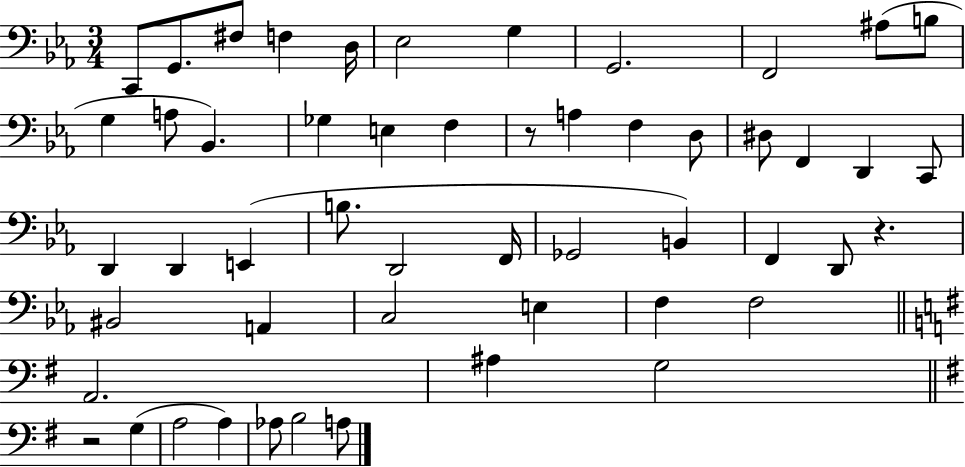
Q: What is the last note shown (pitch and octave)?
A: A3